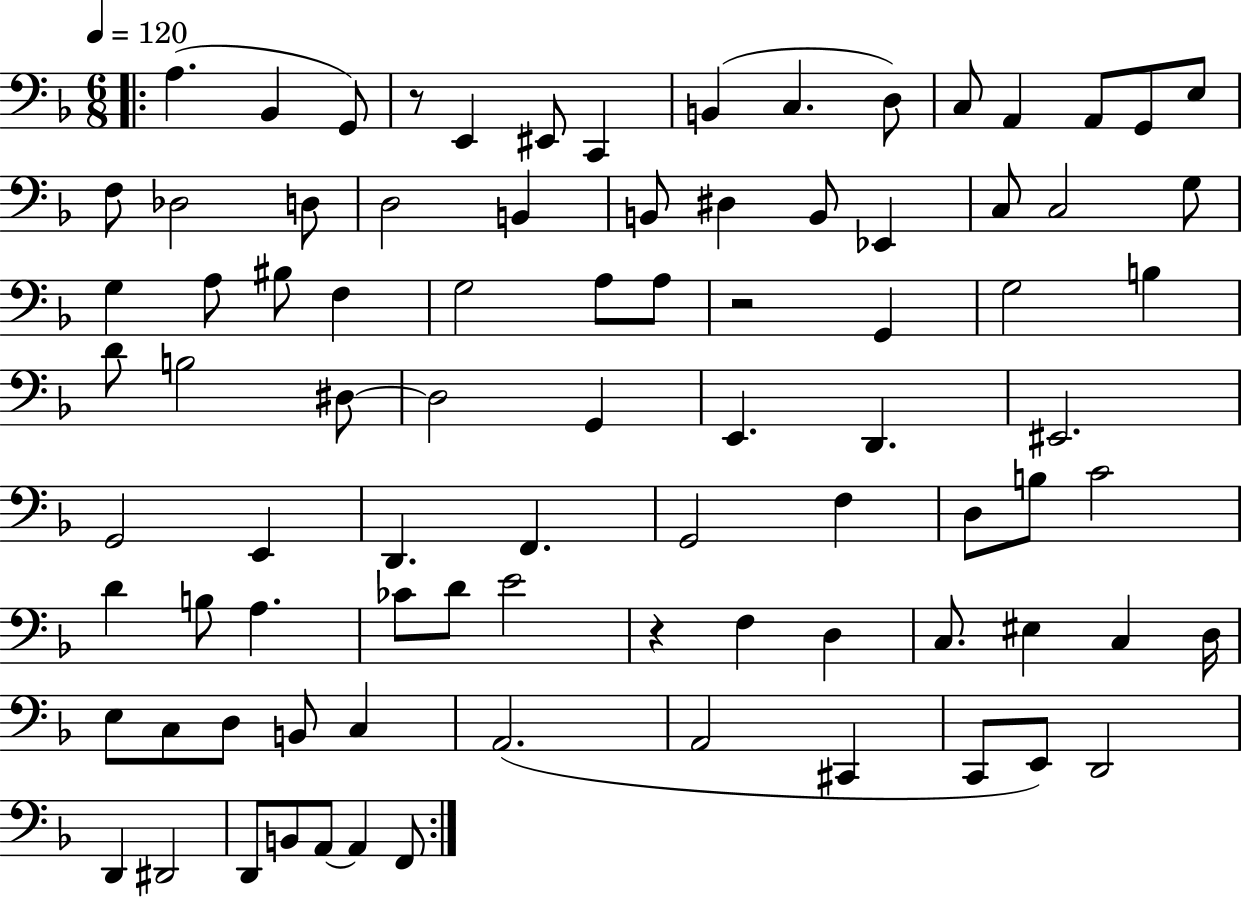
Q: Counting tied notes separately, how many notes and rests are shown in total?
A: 86